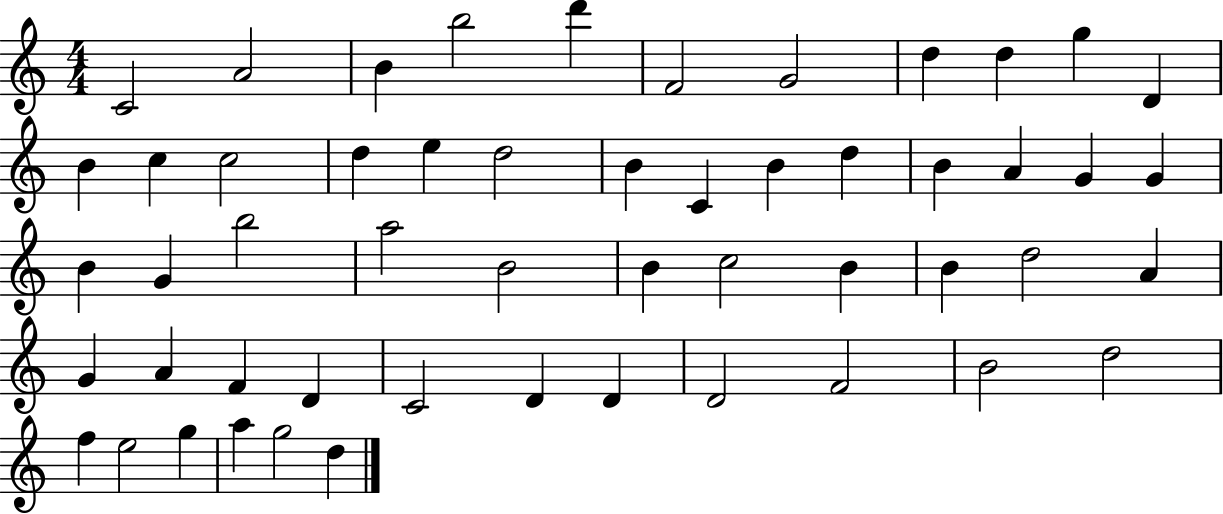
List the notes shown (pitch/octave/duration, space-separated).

C4/h A4/h B4/q B5/h D6/q F4/h G4/h D5/q D5/q G5/q D4/q B4/q C5/q C5/h D5/q E5/q D5/h B4/q C4/q B4/q D5/q B4/q A4/q G4/q G4/q B4/q G4/q B5/h A5/h B4/h B4/q C5/h B4/q B4/q D5/h A4/q G4/q A4/q F4/q D4/q C4/h D4/q D4/q D4/h F4/h B4/h D5/h F5/q E5/h G5/q A5/q G5/h D5/q